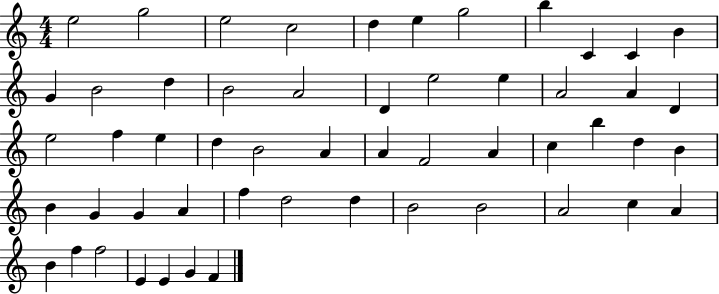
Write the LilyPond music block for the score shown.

{
  \clef treble
  \numericTimeSignature
  \time 4/4
  \key c \major
  e''2 g''2 | e''2 c''2 | d''4 e''4 g''2 | b''4 c'4 c'4 b'4 | \break g'4 b'2 d''4 | b'2 a'2 | d'4 e''2 e''4 | a'2 a'4 d'4 | \break e''2 f''4 e''4 | d''4 b'2 a'4 | a'4 f'2 a'4 | c''4 b''4 d''4 b'4 | \break b'4 g'4 g'4 a'4 | f''4 d''2 d''4 | b'2 b'2 | a'2 c''4 a'4 | \break b'4 f''4 f''2 | e'4 e'4 g'4 f'4 | \bar "|."
}